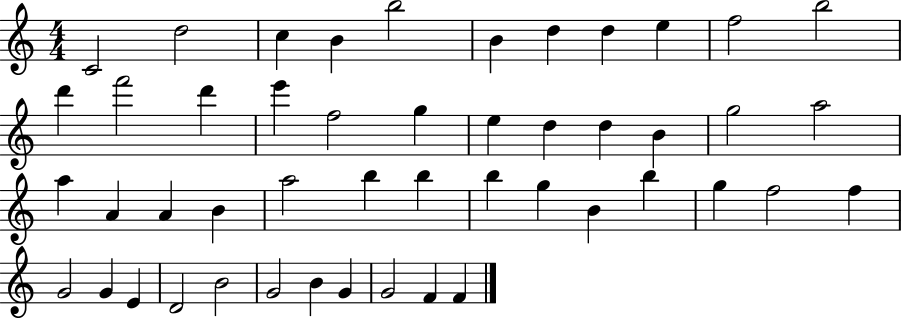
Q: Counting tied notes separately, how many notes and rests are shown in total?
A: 48